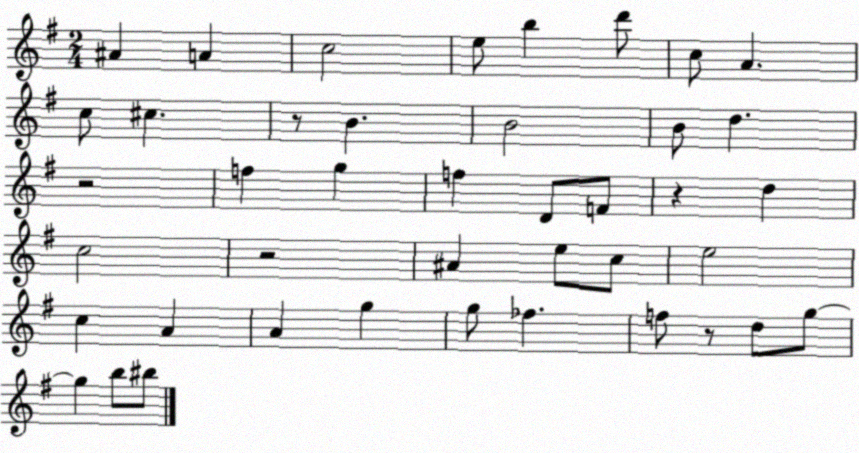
X:1
T:
M:2/4
L:1/8
K:G
^A2 =A2 | c4 | e b2 d' | c A3 |
c ^c3 | z B3 | B4 | B d3 |
z4 | =f2 g2 | =f2 D =F | z2 d2 |
c4 | z4 | ^A2 e c | e4 |
c2 A2 | A2 g2 | g _f3 | =f z d g- |
g2 b ^b |]